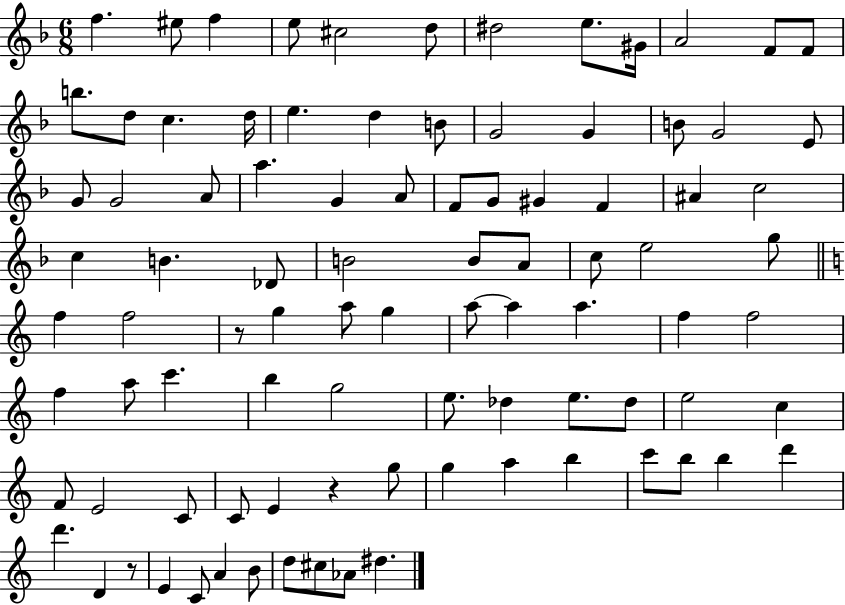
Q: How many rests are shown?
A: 3